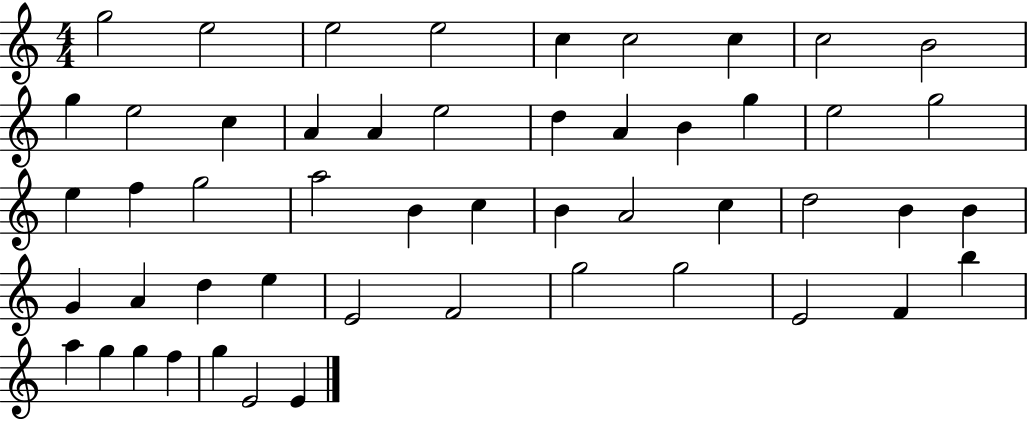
X:1
T:
M:4/4
L:1/8
K:C
g4 e4 | e4 e4 | c2 c4 c2 | c4 B4 |
g2 e4 c2 | A2 A2 e4 | d2 A2 B2 g2 | e4 g4 |
e2 f2 g4 | a4 B2 c2 | B2 A4 c2 | d4 B2 B2 |
G2 A2 d2 e2 | E4 F4 | g4 g4 | E4 F2 b2 |
a2 g2 g2 f2 | g2 E4 E2 |]